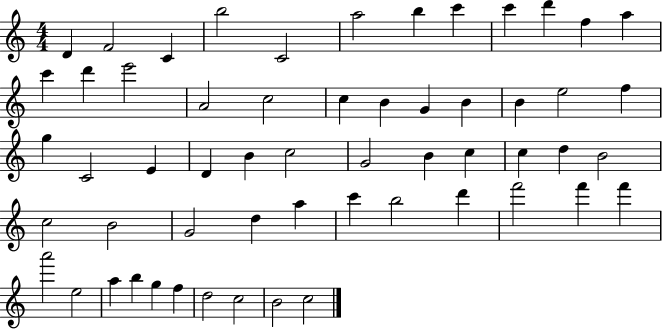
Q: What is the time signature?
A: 4/4